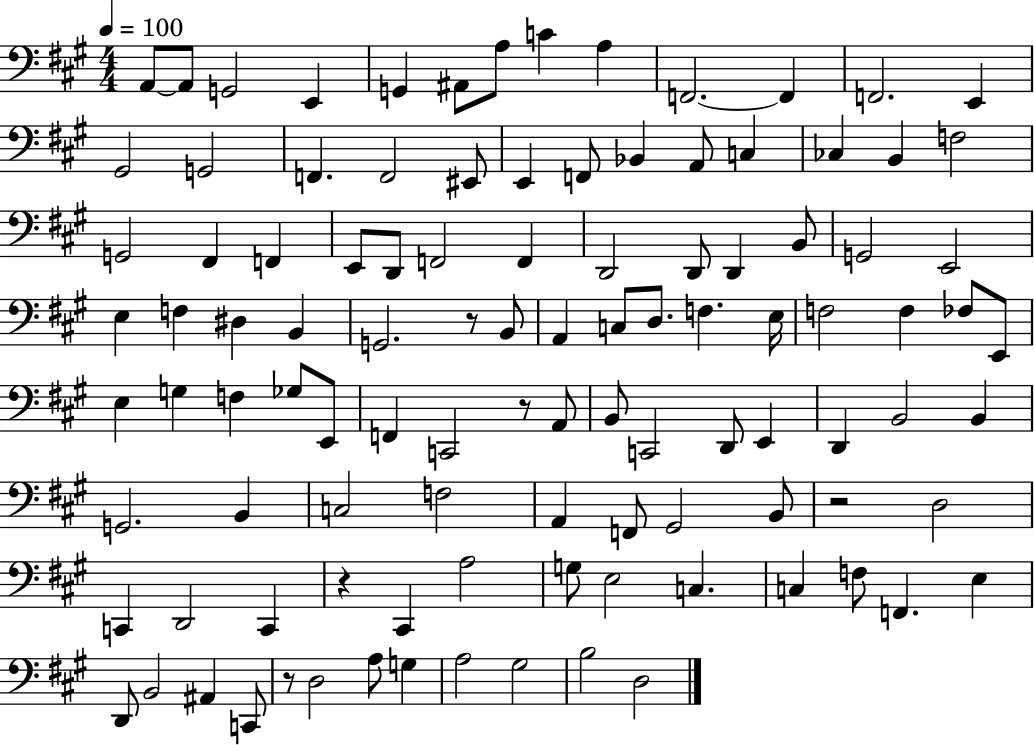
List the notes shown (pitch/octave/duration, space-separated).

A2/e A2/e G2/h E2/q G2/q A#2/e A3/e C4/q A3/q F2/h. F2/q F2/h. E2/q G#2/h G2/h F2/q. F2/h E#2/e E2/q F2/e Bb2/q A2/e C3/q Cb3/q B2/q F3/h G2/h F#2/q F2/q E2/e D2/e F2/h F2/q D2/h D2/e D2/q B2/e G2/h E2/h E3/q F3/q D#3/q B2/q G2/h. R/e B2/e A2/q C3/e D3/e. F3/q. E3/s F3/h F3/q Fb3/e E2/e E3/q G3/q F3/q Gb3/e E2/e F2/q C2/h R/e A2/e B2/e C2/h D2/e E2/q D2/q B2/h B2/q G2/h. B2/q C3/h F3/h A2/q F2/e G#2/h B2/e R/h D3/h C2/q D2/h C2/q R/q C#2/q A3/h G3/e E3/h C3/q. C3/q F3/e F2/q. E3/q D2/e B2/h A#2/q C2/e R/e D3/h A3/e G3/q A3/h G#3/h B3/h D3/h